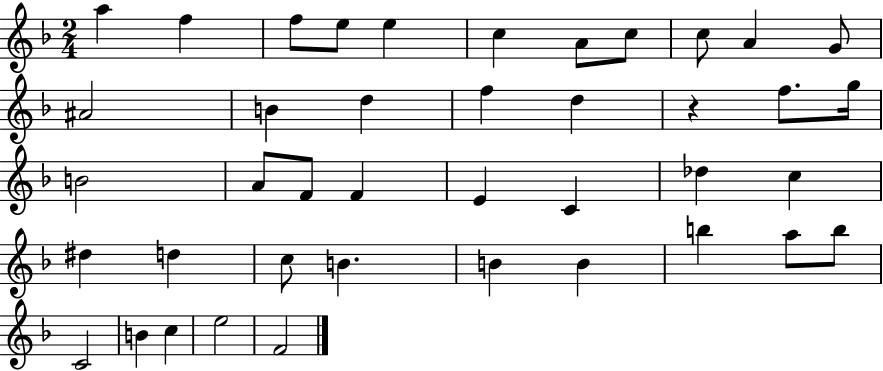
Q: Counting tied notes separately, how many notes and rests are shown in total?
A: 41